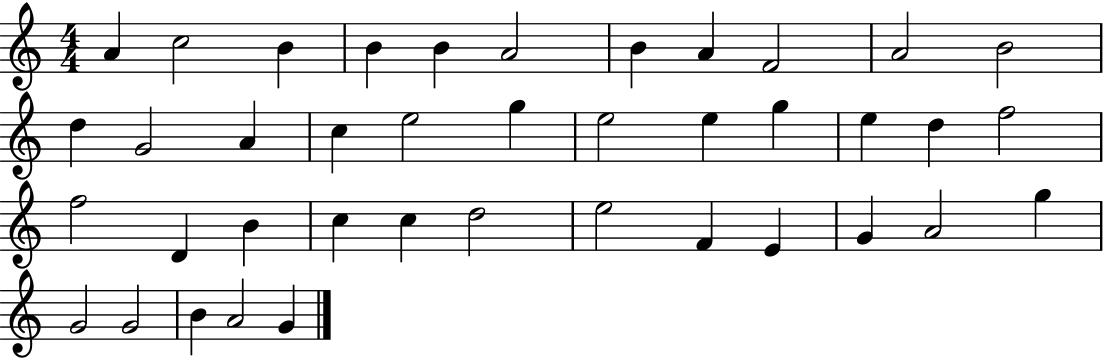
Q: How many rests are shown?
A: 0